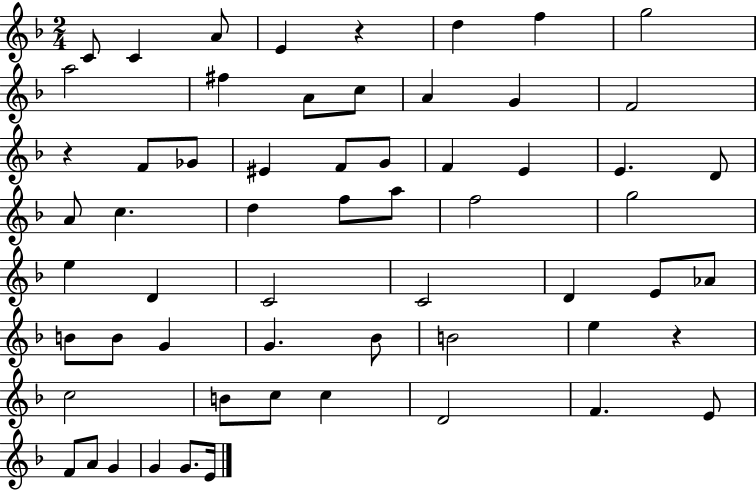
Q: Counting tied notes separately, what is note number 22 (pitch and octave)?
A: E4